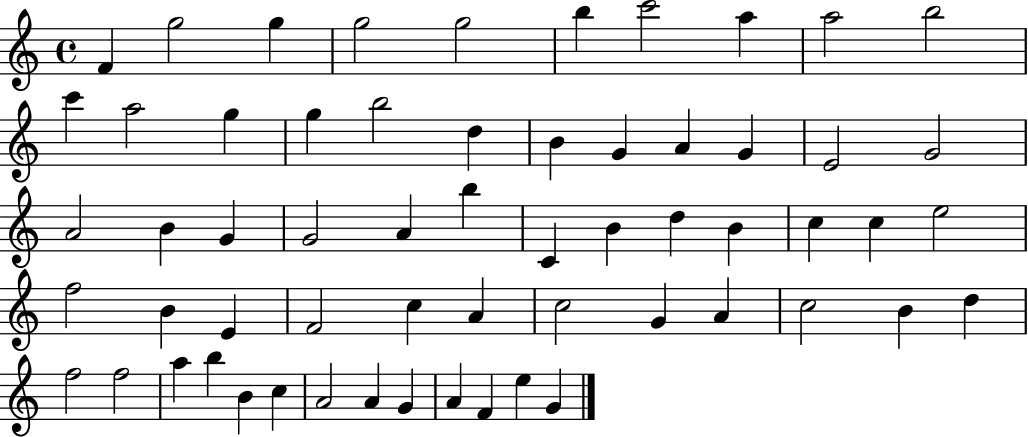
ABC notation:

X:1
T:
M:C
L:1/8
K:C
F2 g4 g2 | g4 g4 | b2 c'4 a2 | a4 b4 |
c'2 a4 g2 | g2 b4 d2 | B2 G2 A2 G2 | E4 G4 |
A4 B2 G2 | G4 A2 b2 | C2 B2 d2 B2 | c2 c2 e4 |
f4 B2 E2 | F4 c2 A2 | c4 G2 A2 | c4 B2 d2 |
f4 f4 | a2 b2 B2 c2 | A4 A2 G2 | A2 F2 e2 G2 |]